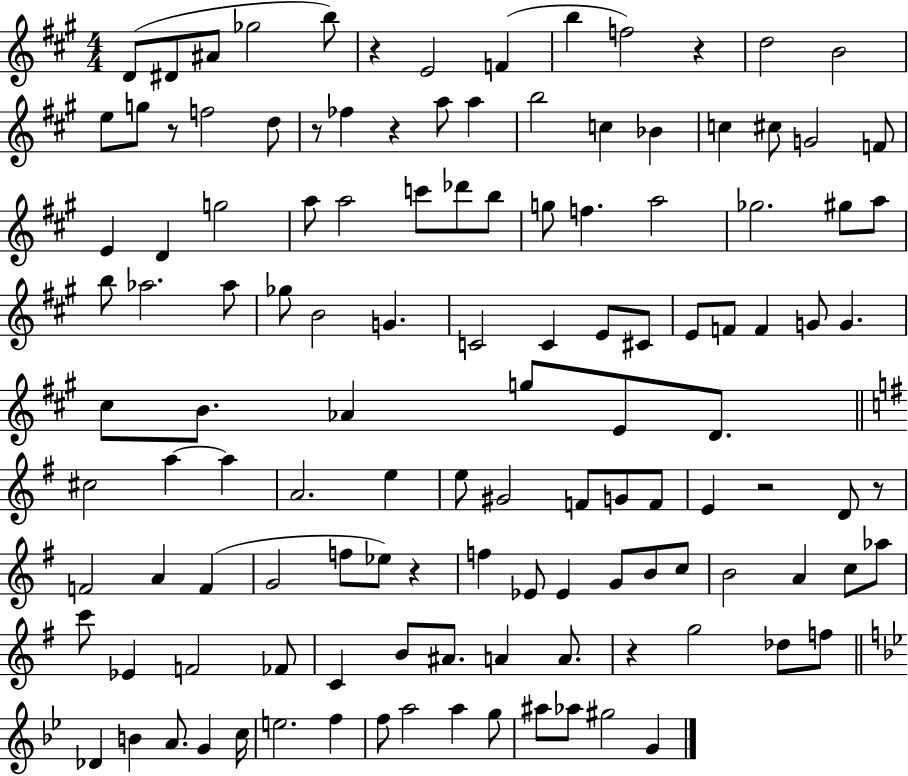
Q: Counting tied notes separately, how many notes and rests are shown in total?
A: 124